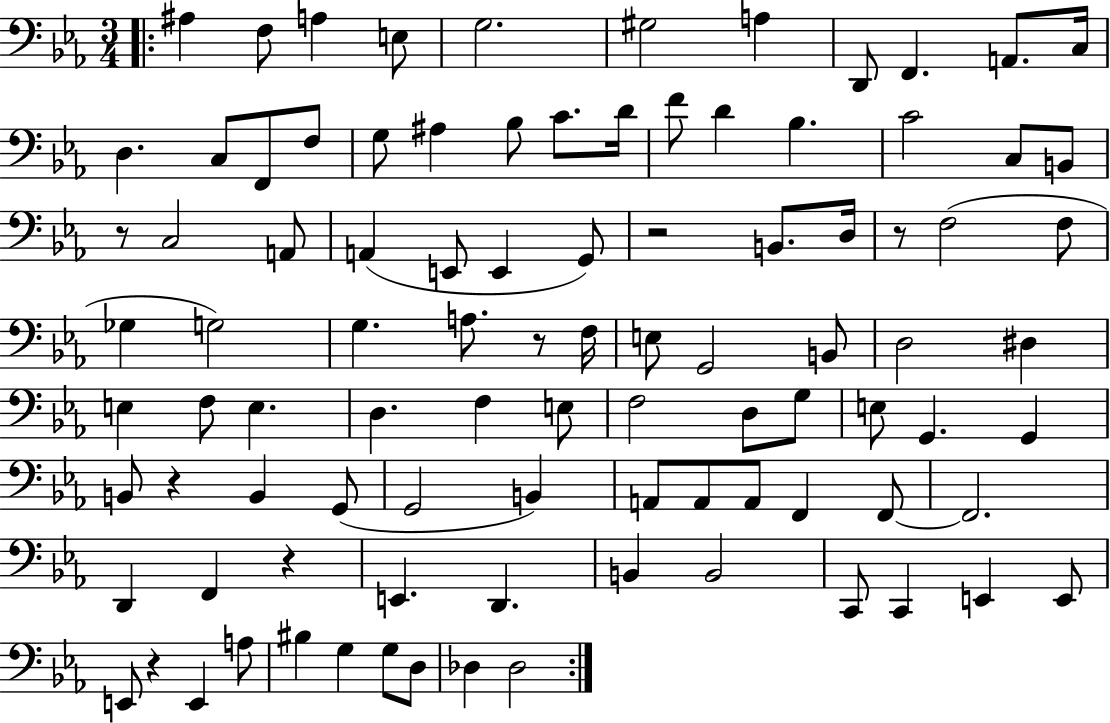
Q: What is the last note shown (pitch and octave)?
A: Db3